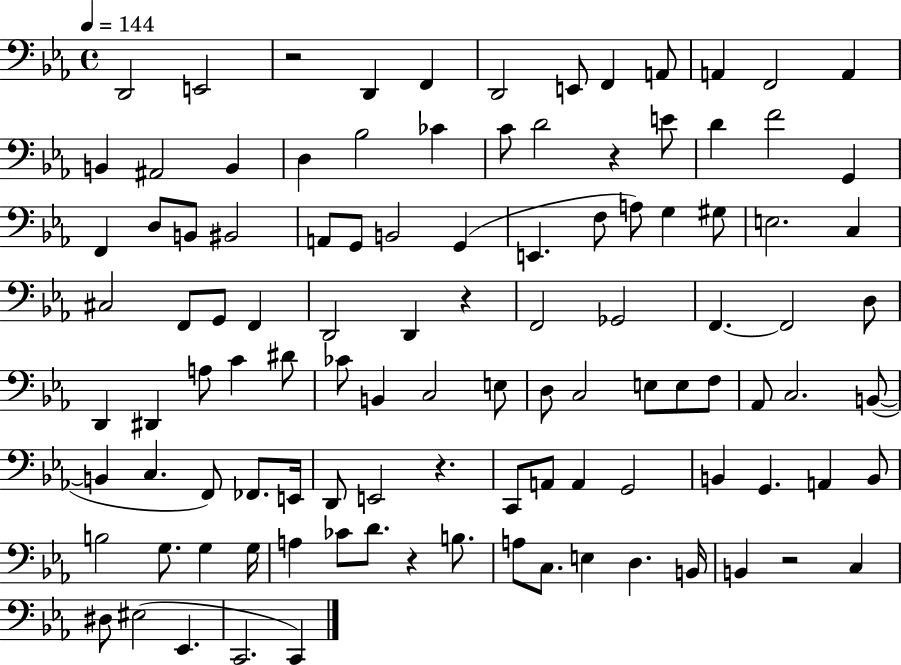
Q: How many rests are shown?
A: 6